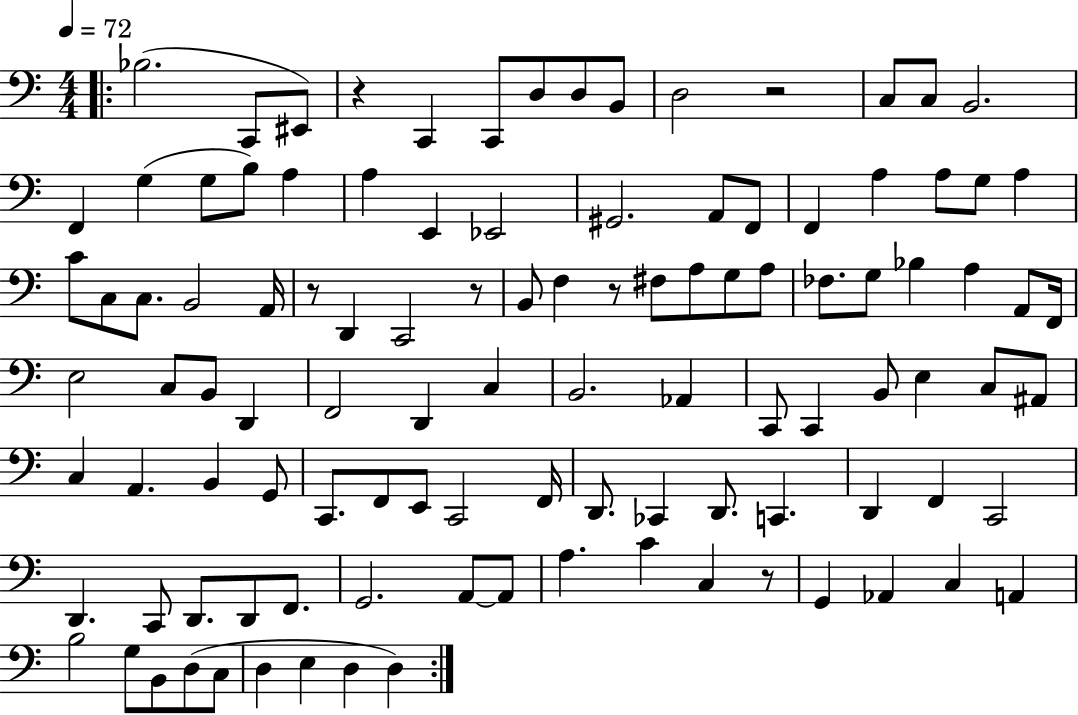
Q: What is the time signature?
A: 4/4